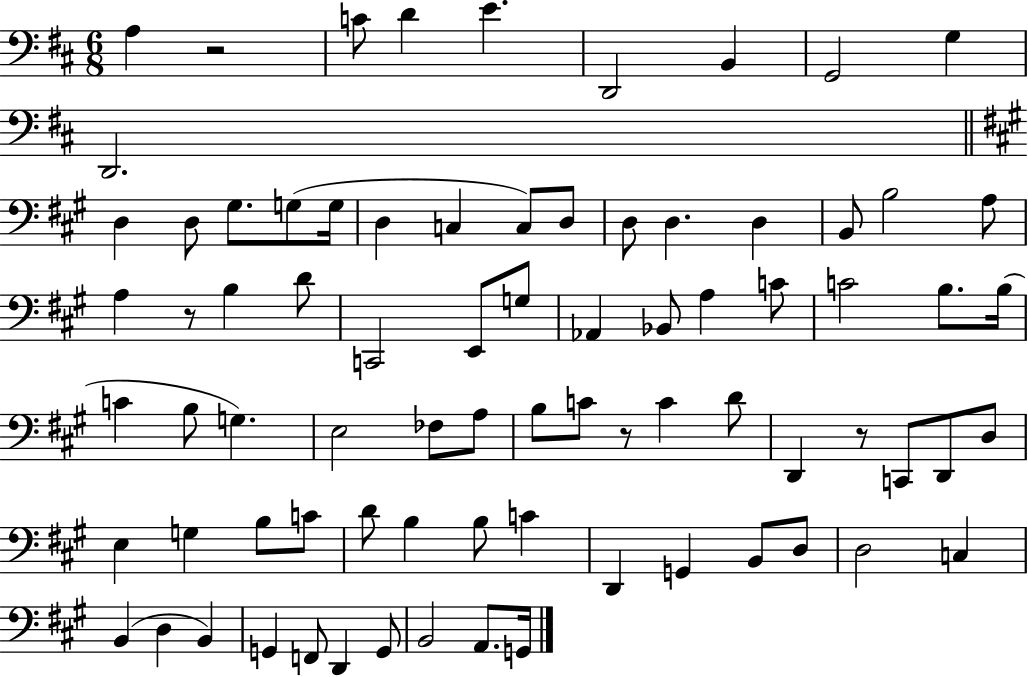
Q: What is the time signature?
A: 6/8